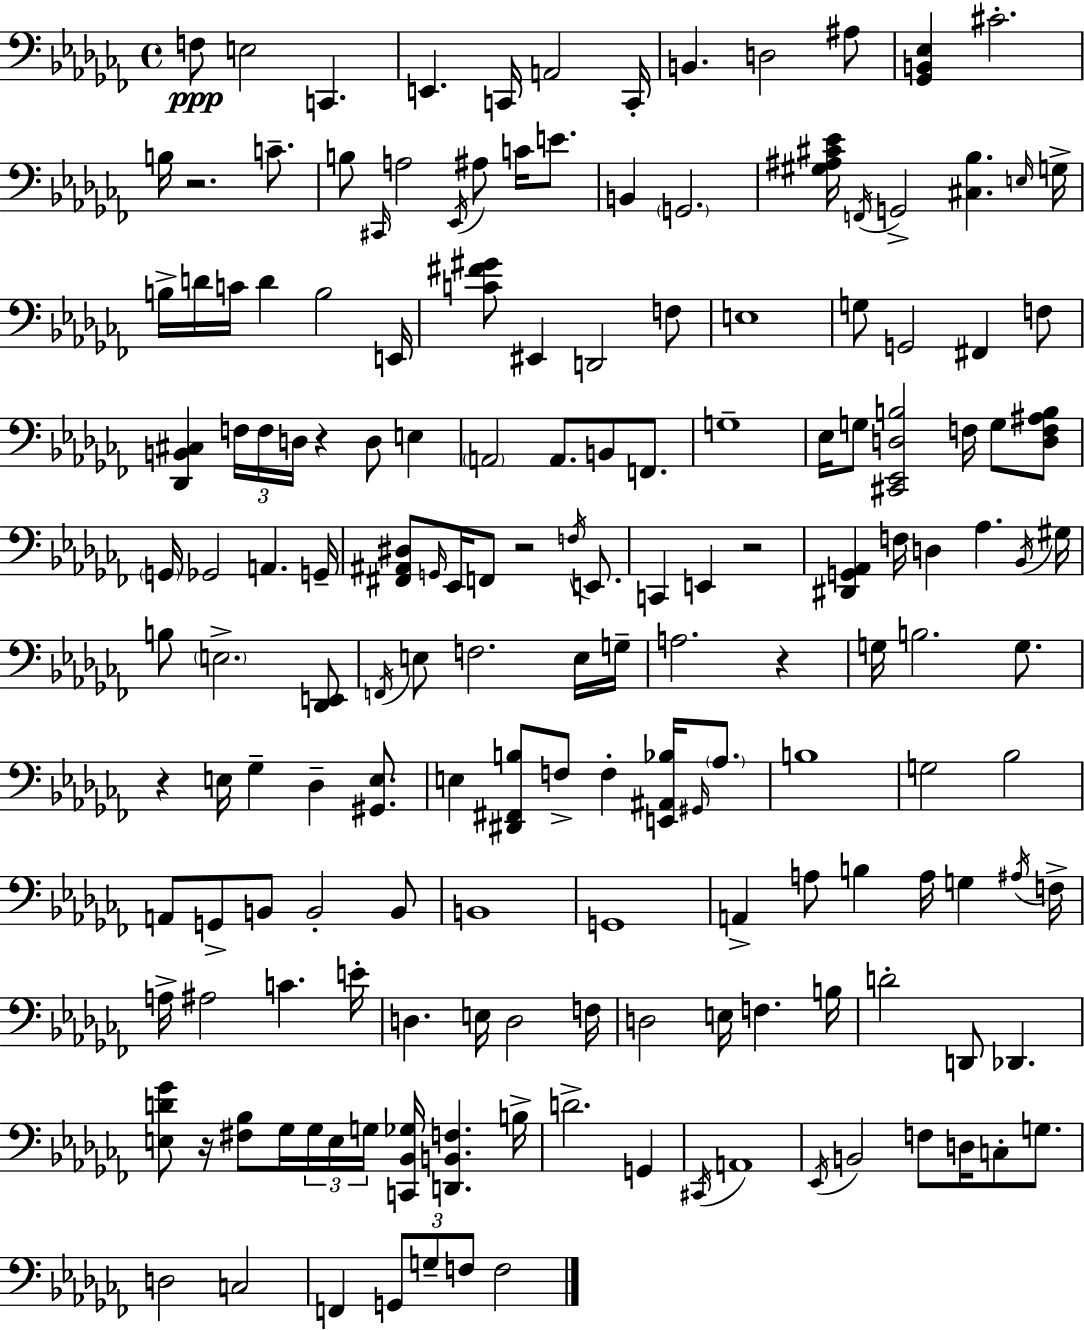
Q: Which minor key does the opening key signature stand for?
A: Ab minor